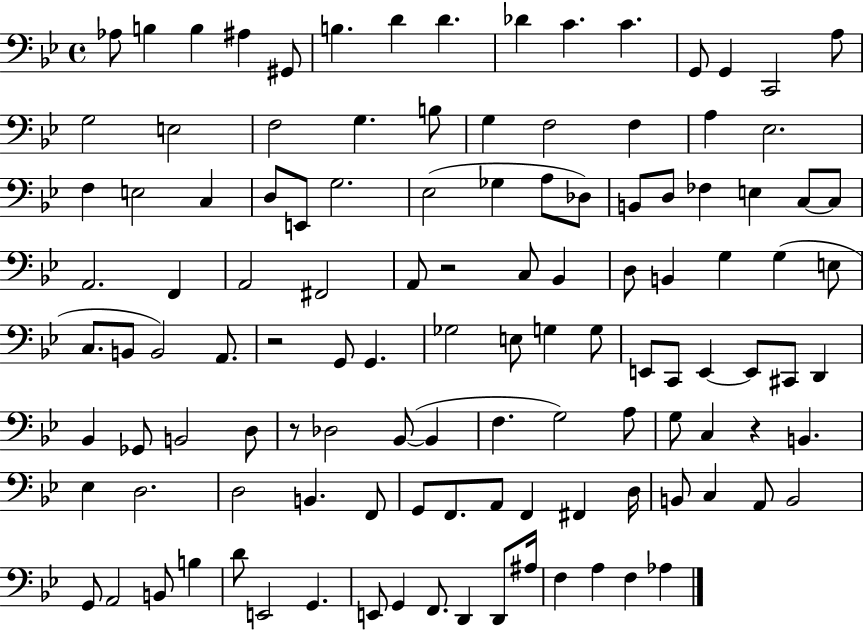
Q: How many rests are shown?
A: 4